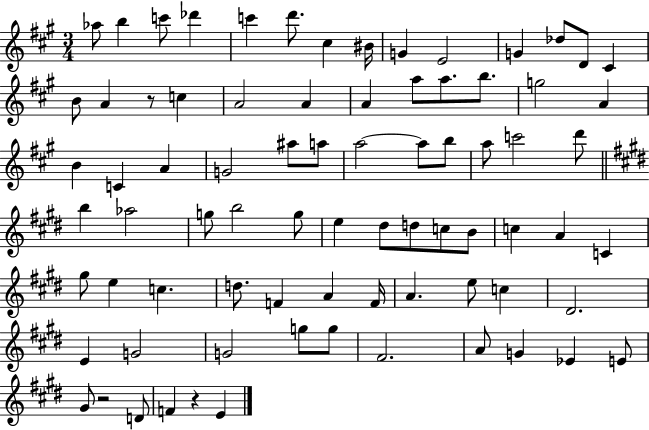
X:1
T:
M:3/4
L:1/8
K:A
_a b2 =c' _d'2 | =c'2 d'3/2 ^c2 ^B/2 | =G2 E4 | =G2 _d =D C2 |
B A2 z =c2 | A4 A2 | A2 a a3/2 b3/2 | =g4 A2 |
B2 =C2 A2 | =G4 ^a =a | a4- a b | a =c'4 d' ||
K:E
b2 _a4 | =g b4 =g | e2 d =d =c B | =c2 A2 =C2 |
g e2 =c3 | =d3/2 =F2 A2 =F/2 | A3 e =c2 | D6 |
E2 =G4 | =G4 =g =g | F6 | A =G2 _E2 =E |
G z4 =D | =F2 z2 E2 |]